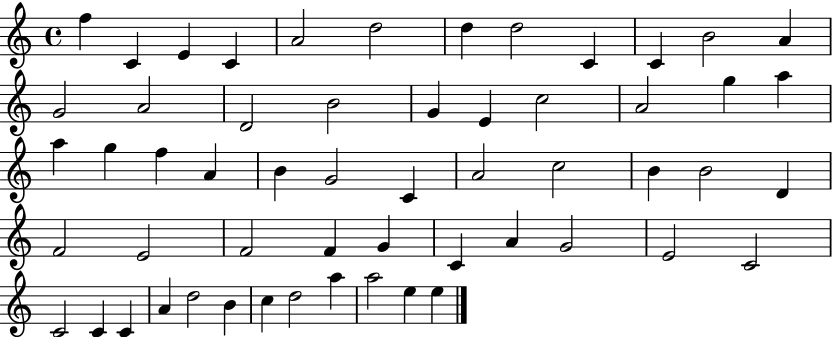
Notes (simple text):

F5/q C4/q E4/q C4/q A4/h D5/h D5/q D5/h C4/q C4/q B4/h A4/q G4/h A4/h D4/h B4/h G4/q E4/q C5/h A4/h G5/q A5/q A5/q G5/q F5/q A4/q B4/q G4/h C4/q A4/h C5/h B4/q B4/h D4/q F4/h E4/h F4/h F4/q G4/q C4/q A4/q G4/h E4/h C4/h C4/h C4/q C4/q A4/q D5/h B4/q C5/q D5/h A5/q A5/h E5/q E5/q